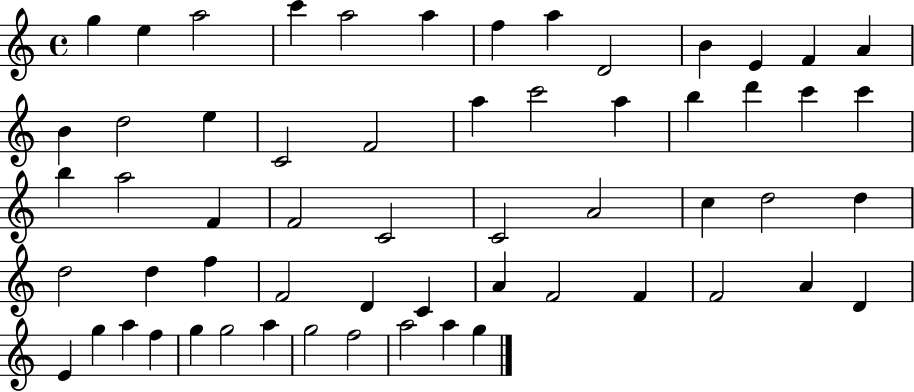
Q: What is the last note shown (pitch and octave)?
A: G5